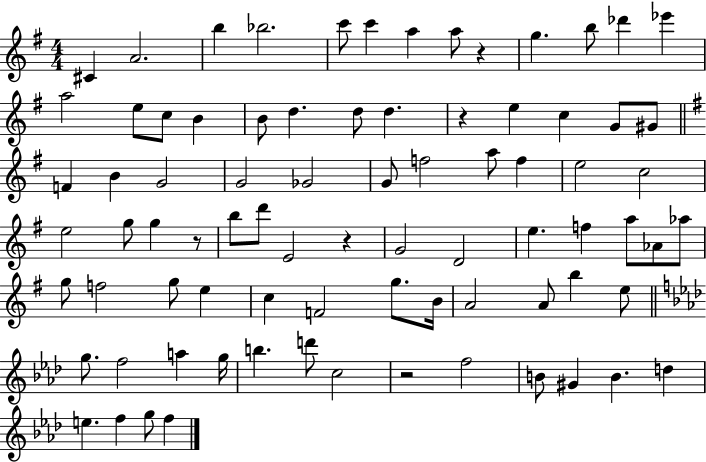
{
  \clef treble
  \numericTimeSignature
  \time 4/4
  \key g \major
  cis'4 a'2. | b''4 bes''2. | c'''8 c'''4 a''4 a''8 r4 | g''4. b''8 des'''4 ees'''4 | \break a''2 e''8 c''8 b'4 | b'8 d''4. d''8 d''4. | r4 e''4 c''4 g'8 gis'8 | \bar "||" \break \key e \minor f'4 b'4 g'2 | g'2 ges'2 | g'8 f''2 a''8 f''4 | e''2 c''2 | \break e''2 g''8 g''4 r8 | b''8 d'''8 e'2 r4 | g'2 d'2 | e''4. f''4 a''8 aes'8 aes''8 | \break g''8 f''2 g''8 e''4 | c''4 f'2 g''8. b'16 | a'2 a'8 b''4 e''8 | \bar "||" \break \key f \minor g''8. f''2 a''4 g''16 | b''4. d'''8 c''2 | r2 f''2 | b'8 gis'4 b'4. d''4 | \break e''4. f''4 g''8 f''4 | \bar "|."
}